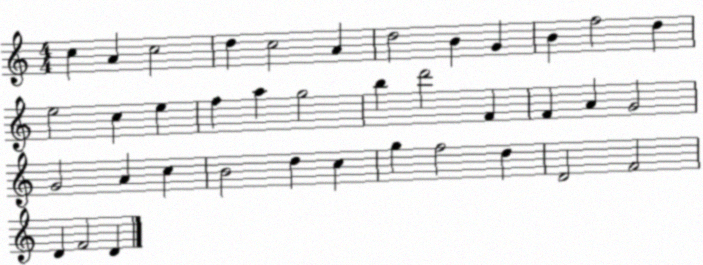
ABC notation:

X:1
T:
M:4/4
L:1/8
K:C
c2 A2 c4 | d2 c4 A2 | d4 B2 G2 | B2 f4 d2 |
e4 c2 e2 | f2 a2 g4 | b2 d'4 F2 | F2 A2 G4 |
G4 A2 c2 | B4 d2 c2 | g2 f4 d2 | D4 F4 |
D2 F4 D2 |]